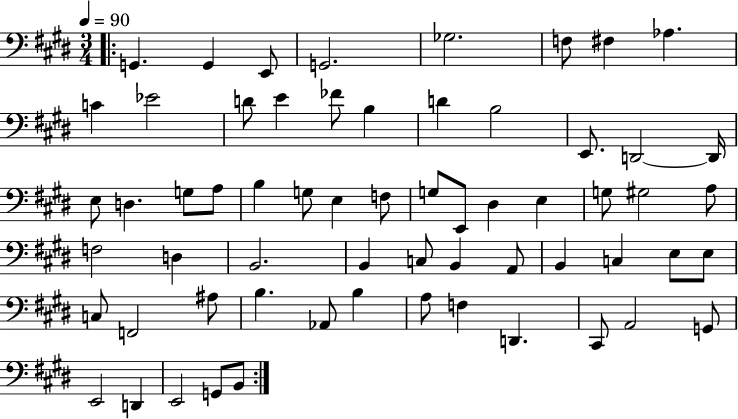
{
  \clef bass
  \numericTimeSignature
  \time 3/4
  \key e \major
  \tempo 4 = 90
  \repeat volta 2 { \bar ".|:" g,4. g,4 e,8 | g,2. | ges2. | f8 fis4 aes4. | \break c'4 ees'2 | d'8 e'4 fes'8 b4 | d'4 b2 | e,8. d,2~ d,16 | \break e8 d4. g8 a8 | b4 g8 e4 f8 | g8 e,8 dis4 e4 | g8 gis2 a8 | \break f2 d4 | b,2. | b,4 c8 b,4 a,8 | b,4 c4 e8 e8 | \break c8 f,2 ais8 | b4. aes,8 b4 | a8 f4 d,4. | cis,8 a,2 g,8 | \break e,2 d,4 | e,2 g,8 b,8 | }
}